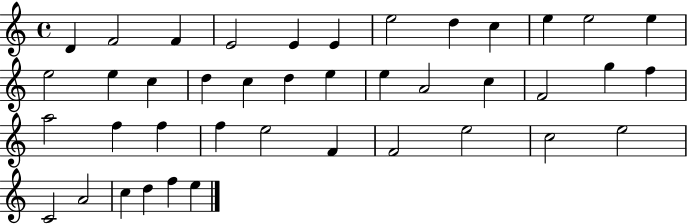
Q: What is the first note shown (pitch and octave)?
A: D4